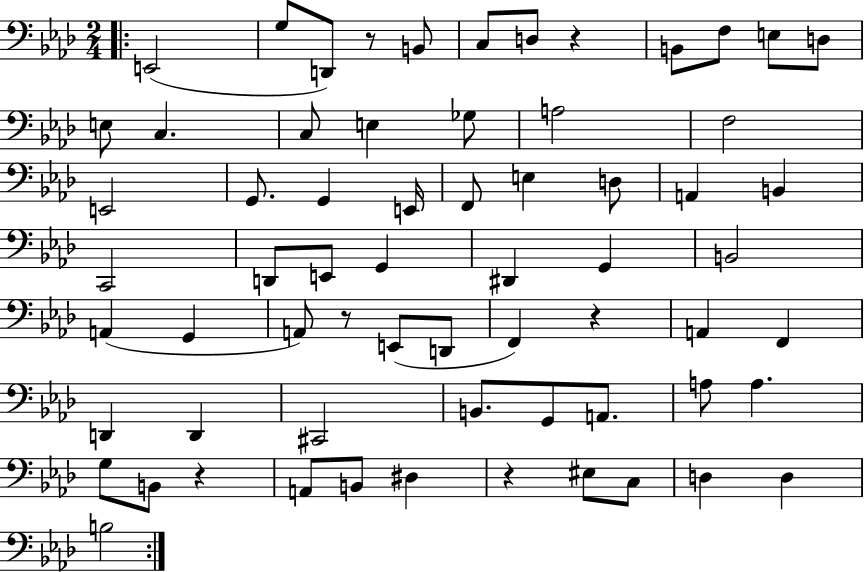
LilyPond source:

{
  \clef bass
  \numericTimeSignature
  \time 2/4
  \key aes \major
  \repeat volta 2 { \bar ".|:" e,2( | g8 d,8) r8 b,8 | c8 d8 r4 | b,8 f8 e8 d8 | \break e8 c4. | c8 e4 ges8 | a2 | f2 | \break e,2 | g,8. g,4 e,16 | f,8 e4 d8 | a,4 b,4 | \break c,2 | d,8 e,8 g,4 | dis,4 g,4 | b,2 | \break a,4( g,4 | a,8) r8 e,8( d,8 | f,4) r4 | a,4 f,4 | \break d,4 d,4 | cis,2 | b,8. g,8 a,8. | a8 a4. | \break g8 b,8 r4 | a,8 b,8 dis4 | r4 eis8 c8 | d4 d4 | \break b2 | }
}